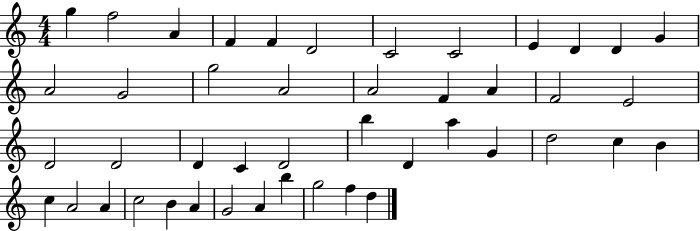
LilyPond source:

{
  \clef treble
  \numericTimeSignature
  \time 4/4
  \key c \major
  g''4 f''2 a'4 | f'4 f'4 d'2 | c'2 c'2 | e'4 d'4 d'4 g'4 | \break a'2 g'2 | g''2 a'2 | a'2 f'4 a'4 | f'2 e'2 | \break d'2 d'2 | d'4 c'4 d'2 | b''4 d'4 a''4 g'4 | d''2 c''4 b'4 | \break c''4 a'2 a'4 | c''2 b'4 a'4 | g'2 a'4 b''4 | g''2 f''4 d''4 | \break \bar "|."
}